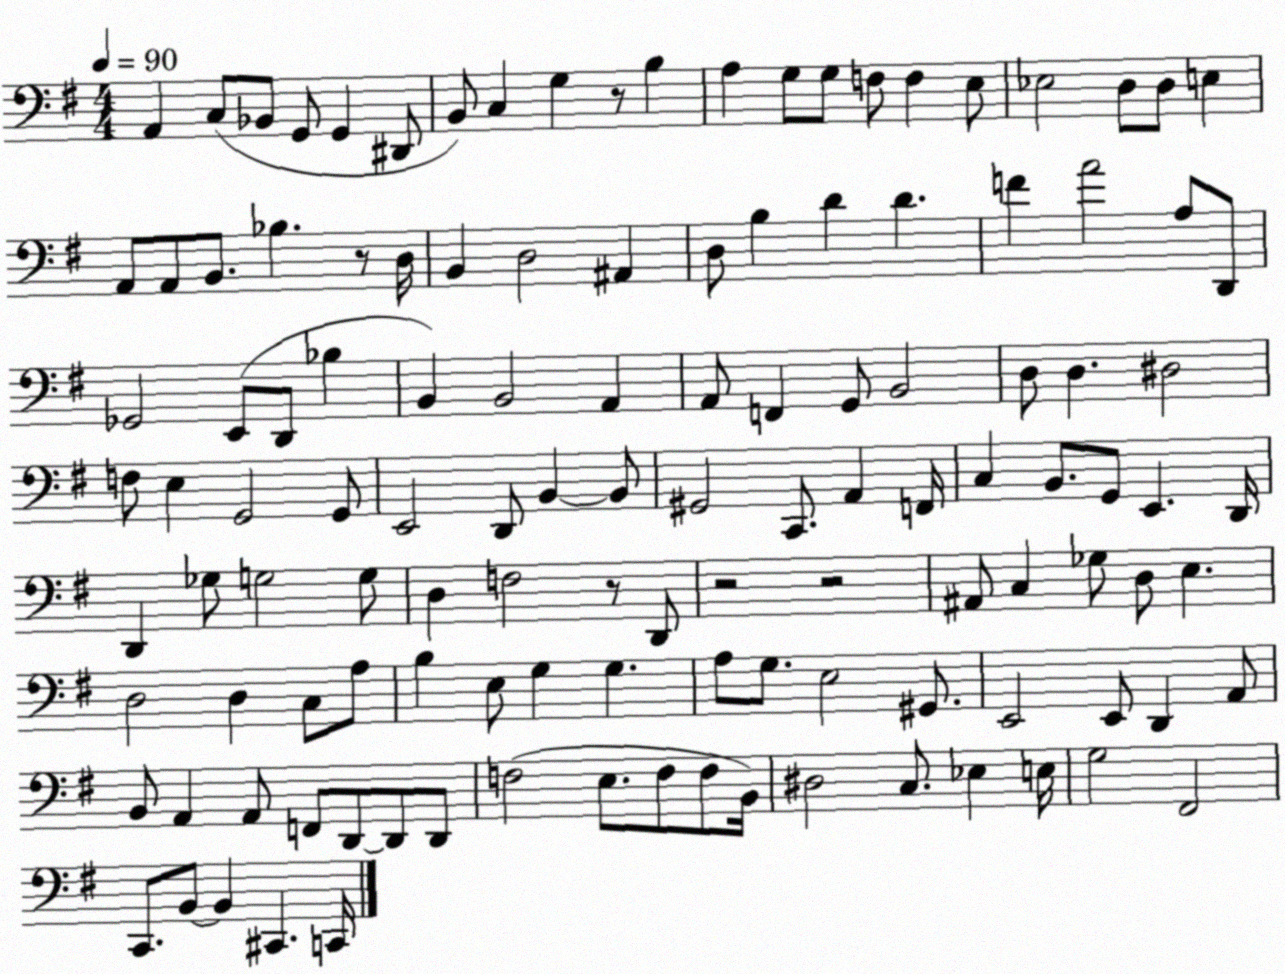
X:1
T:
M:4/4
L:1/8
Q:1/4=90
K:G clef=bass
A,,2 (C, _B,, G,, G,,2 ^D,, | B,,) C,2 G,2 z B,2 | A,2 G, G, =F, =F,2 E, | _E,4 D, D, =E,2 |
A,, A,, B,,3/2 _B,3 z D,/2 | B,,2 D,4 ^A,,2 | D, B,2 D2 D3 | =F2 A4 A, D,, |
_G,,4 (E,, D,, _B,2 | B,,2) B,,4 A,,2 | A,, =F,,2 G,, B,,4 | D, D,3 ^D,4 |
=F, E,2 G,,4 G,, | E,,4 D,, B,,2- B,, | ^G,,4 C,,3/2 A,,2 =F,,/2 | C,2 B,,3/2 G,, E,,3 D,,/2 |
D,,2 _G, =G,4 =G, | D,2 =F,4 z D,, | z4 z4 | ^A,, C,2 _G, D, E,3 |
D,4 D,2 C, A, | B,2 E, G,2 G,3 | A, G,3/2 E,4 ^G,,3/2 | E,,4 E,, D,,2 A,, |
B,, A,,2 A,, =F,, D,,- D,, D,, | (=F,4 E,3/2 =F, =F, B,,/2) | ^D,4 C,3/2 _E,2 =E,/2 | G,4 F,,4 |
C,,3/2 B,,- B,,2 ^C,,3 =C,,/2 |]